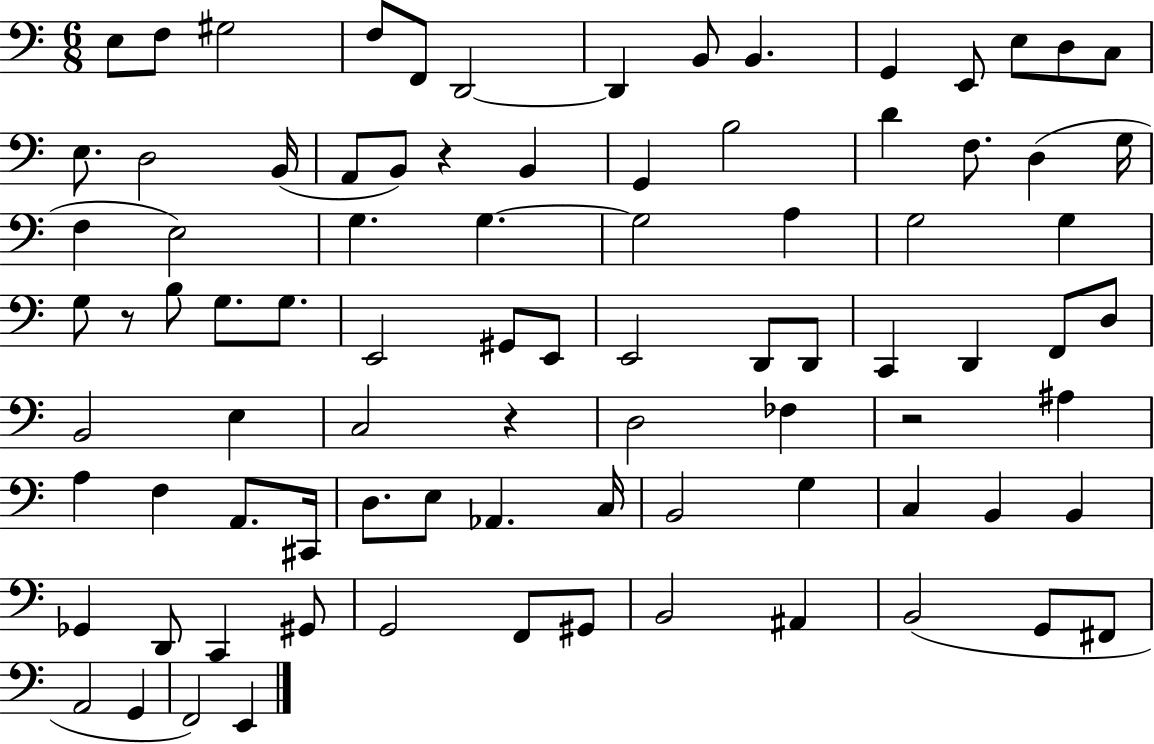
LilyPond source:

{
  \clef bass
  \numericTimeSignature
  \time 6/8
  \key c \major
  e8 f8 gis2 | f8 f,8 d,2~ | d,4 b,8 b,4. | g,4 e,8 e8 d8 c8 | \break e8. d2 b,16( | a,8 b,8) r4 b,4 | g,4 b2 | d'4 f8. d4( g16 | \break f4 e2) | g4. g4.~ | g2 a4 | g2 g4 | \break g8 r8 b8 g8. g8. | e,2 gis,8 e,8 | e,2 d,8 d,8 | c,4 d,4 f,8 d8 | \break b,2 e4 | c2 r4 | d2 fes4 | r2 ais4 | \break a4 f4 a,8. cis,16 | d8. e8 aes,4. c16 | b,2 g4 | c4 b,4 b,4 | \break ges,4 d,8 c,4 gis,8 | g,2 f,8 gis,8 | b,2 ais,4 | b,2( g,8 fis,8 | \break a,2 g,4 | f,2) e,4 | \bar "|."
}